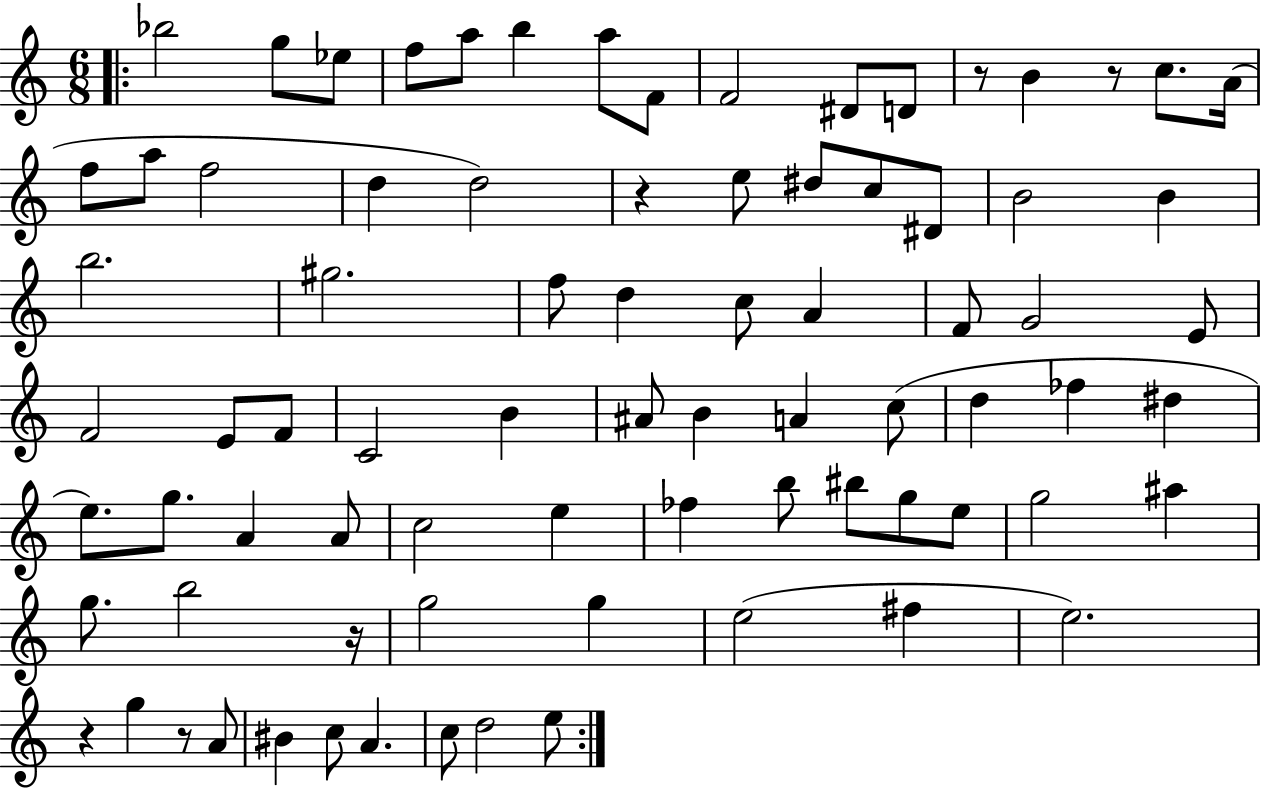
X:1
T:
M:6/8
L:1/8
K:C
|: _b4 g _e | f a b2 a F | F4 ^D =D | z B2 z c3/2 (A/2 |
f a f4 | d2 d4) | z2 e ^d c ^D | B4 B2 |
b6 | ^g6 | f d2 c A2 | F G4 E |
F4 E F | C4 B2 | ^A B2 =A2 (c | d2 _f2 ^d2 |
e3/2) g3/2 A2 A | c4 e2 | _f2 b ^b g e | g4 ^a2 |
g3/2 b4 z/2 | g4 g2 | (e4 ^f2 | e6) |
z2 g2 z A | ^B2 c A3 | c d4 e :|